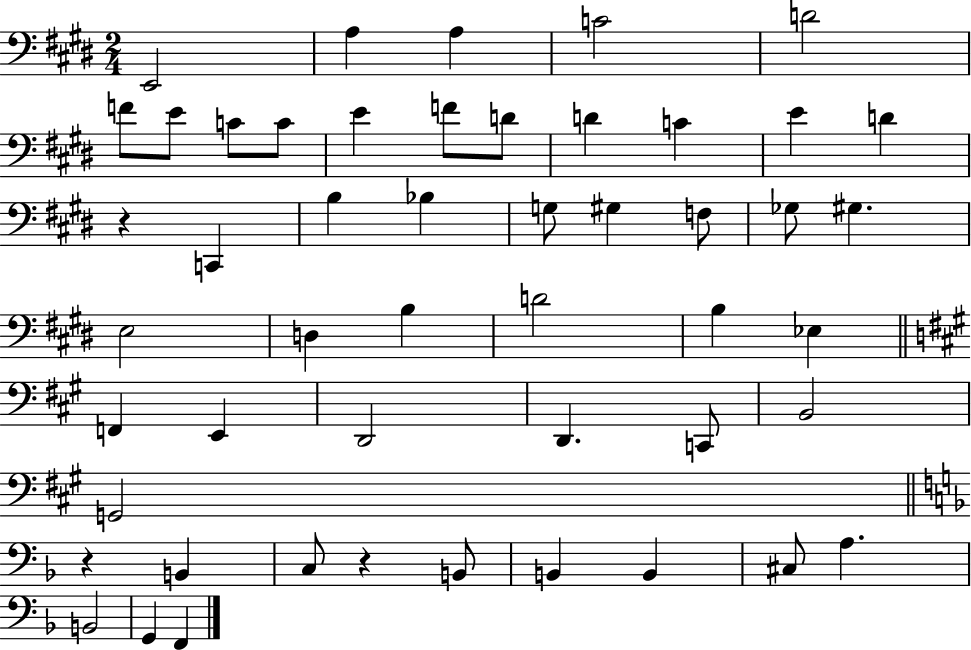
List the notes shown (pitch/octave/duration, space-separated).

E2/h A3/q A3/q C4/h D4/h F4/e E4/e C4/e C4/e E4/q F4/e D4/e D4/q C4/q E4/q D4/q R/q C2/q B3/q Bb3/q G3/e G#3/q F3/e Gb3/e G#3/q. E3/h D3/q B3/q D4/h B3/q Eb3/q F2/q E2/q D2/h D2/q. C2/e B2/h G2/h R/q B2/q C3/e R/q B2/e B2/q B2/q C#3/e A3/q. B2/h G2/q F2/q